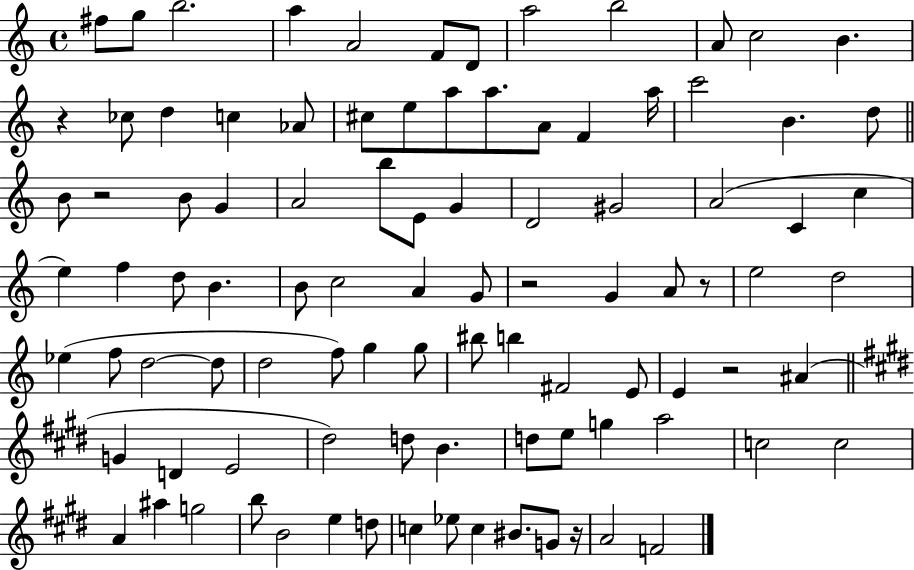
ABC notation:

X:1
T:
M:C
L:1/8
K:C
^f g b6 | a2 A4 F D | a4 b4 | A c4 B3 |
z2 _c d2 =c2 _A | ^c e a a3/2 A F2 a/2 | c'4 B3 d ||
K:C
B z4 B G2 | A4 b E G2 | D4 ^G4 | (A4 C2 c2 |
e2) f2 d B3 | B c4 A2 G | z4 G2 A z | e4 d4 |
(_e2 f d4- d | d4 f) g2 g | ^b =b2 ^F4 E | E2 z4 (^A2 ||
K:E
=G2 =D2 E4 | d4) =d B3 | =d e =g2 a4 | =c4 =c4 |
A2 ^a2 =g4 | b B4 e2 =d | =c2 _e =c2 ^B3/2 =G z/2 | A4 =F4 |]